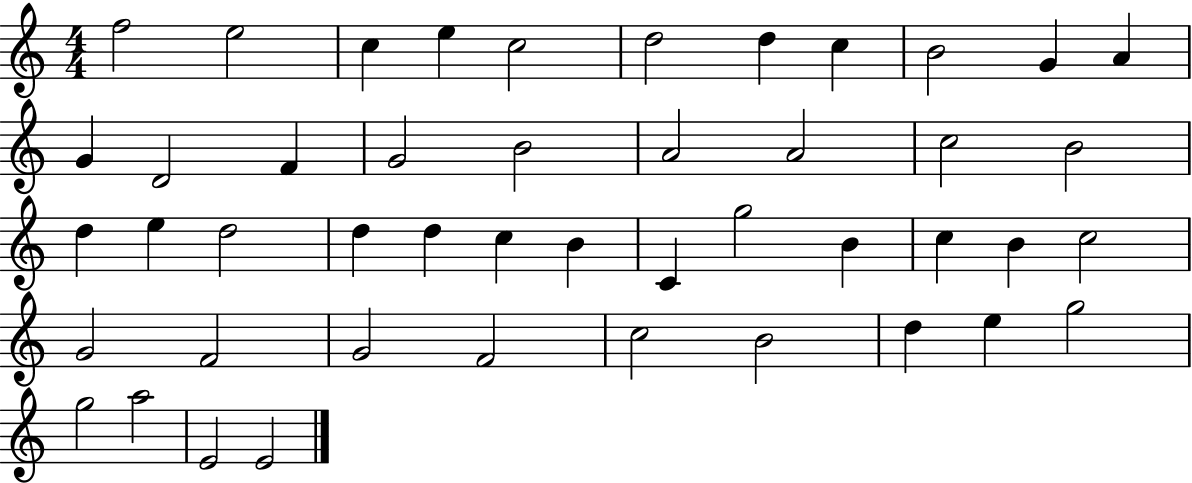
{
  \clef treble
  \numericTimeSignature
  \time 4/4
  \key c \major
  f''2 e''2 | c''4 e''4 c''2 | d''2 d''4 c''4 | b'2 g'4 a'4 | \break g'4 d'2 f'4 | g'2 b'2 | a'2 a'2 | c''2 b'2 | \break d''4 e''4 d''2 | d''4 d''4 c''4 b'4 | c'4 g''2 b'4 | c''4 b'4 c''2 | \break g'2 f'2 | g'2 f'2 | c''2 b'2 | d''4 e''4 g''2 | \break g''2 a''2 | e'2 e'2 | \bar "|."
}